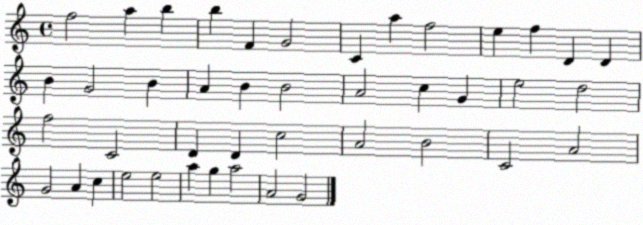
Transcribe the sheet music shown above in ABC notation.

X:1
T:
M:C
L:1/8
K:C
f4 a2 b2 | b2 F2 G4 | C2 a2 f4 | e2 f2 D2 D2 |
B2 G4 B2 | A2 B2 B4 | A4 c2 G2 | e4 d4 |
f4 C4 | D2 D2 c4 | A4 B4 | C4 A4 |
G4 A2 c2 | e4 e4 | a2 g2 a4 | A4 G4 |]